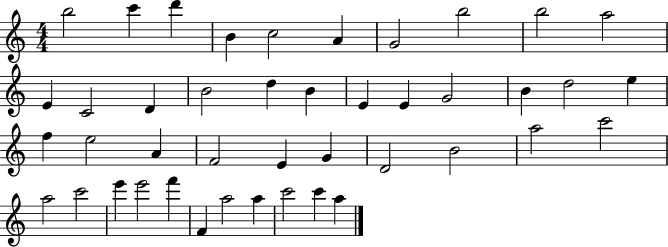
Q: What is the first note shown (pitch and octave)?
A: B5